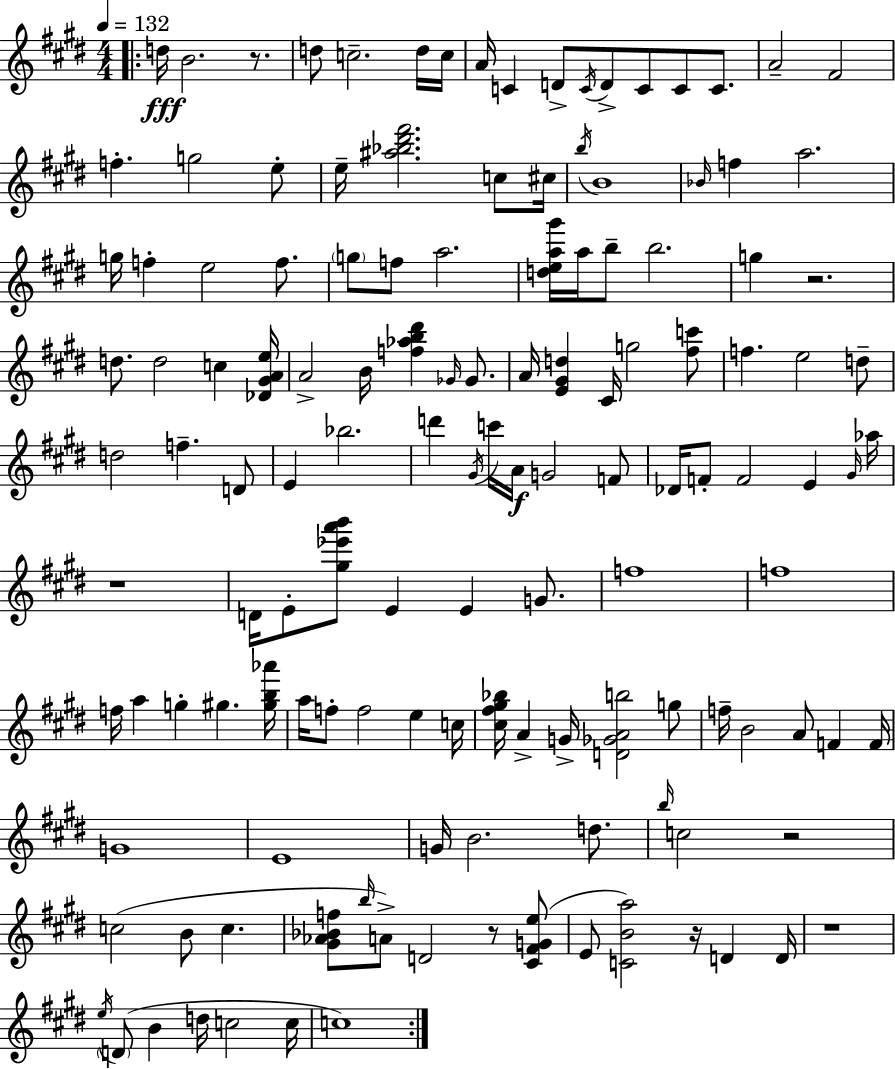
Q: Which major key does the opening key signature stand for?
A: E major